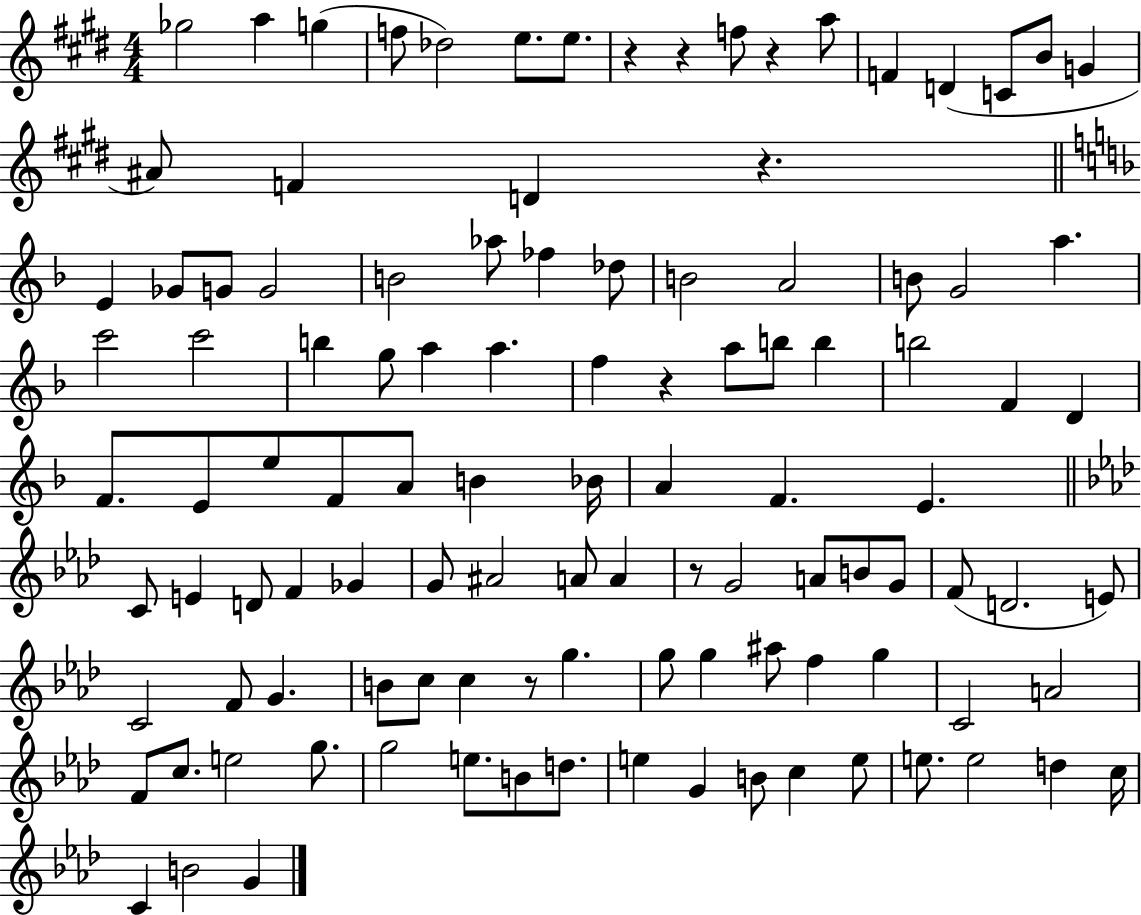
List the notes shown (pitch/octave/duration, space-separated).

Gb5/h A5/q G5/q F5/e Db5/h E5/e. E5/e. R/q R/q F5/e R/q A5/e F4/q D4/q C4/e B4/e G4/q A#4/e F4/q D4/q R/q. E4/q Gb4/e G4/e G4/h B4/h Ab5/e Fb5/q Db5/e B4/h A4/h B4/e G4/h A5/q. C6/h C6/h B5/q G5/e A5/q A5/q. F5/q R/q A5/e B5/e B5/q B5/h F4/q D4/q F4/e. E4/e E5/e F4/e A4/e B4/q Bb4/s A4/q F4/q. E4/q. C4/e E4/q D4/e F4/q Gb4/q G4/e A#4/h A4/e A4/q R/e G4/h A4/e B4/e G4/e F4/e D4/h. E4/e C4/h F4/e G4/q. B4/e C5/e C5/q R/e G5/q. G5/e G5/q A#5/e F5/q G5/q C4/h A4/h F4/e C5/e. E5/h G5/e. G5/h E5/e. B4/e D5/e. E5/q G4/q B4/e C5/q E5/e E5/e. E5/h D5/q C5/s C4/q B4/h G4/q